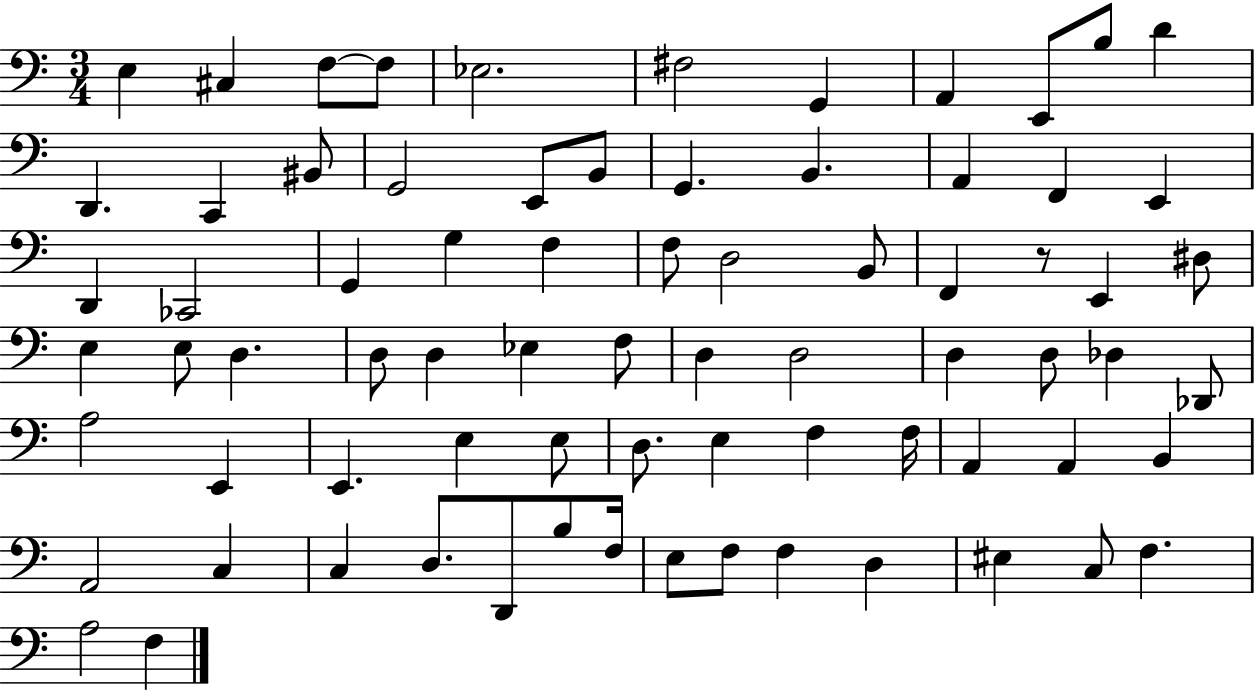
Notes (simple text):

E3/q C#3/q F3/e F3/e Eb3/h. F#3/h G2/q A2/q E2/e B3/e D4/q D2/q. C2/q B#2/e G2/h E2/e B2/e G2/q. B2/q. A2/q F2/q E2/q D2/q Cb2/h G2/q G3/q F3/q F3/e D3/h B2/e F2/q R/e E2/q D#3/e E3/q E3/e D3/q. D3/e D3/q Eb3/q F3/e D3/q D3/h D3/q D3/e Db3/q Db2/e A3/h E2/q E2/q. E3/q E3/e D3/e. E3/q F3/q F3/s A2/q A2/q B2/q A2/h C3/q C3/q D3/e. D2/e B3/e F3/s E3/e F3/e F3/q D3/q E#3/q C3/e F3/q. A3/h F3/q